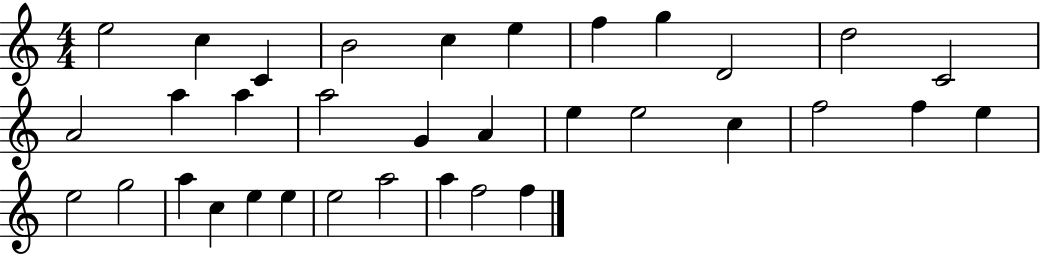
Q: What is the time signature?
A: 4/4